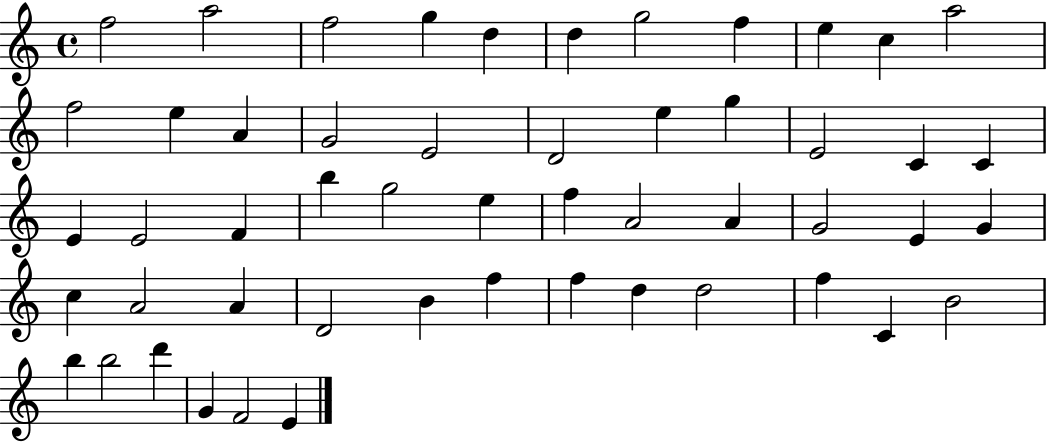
F5/h A5/h F5/h G5/q D5/q D5/q G5/h F5/q E5/q C5/q A5/h F5/h E5/q A4/q G4/h E4/h D4/h E5/q G5/q E4/h C4/q C4/q E4/q E4/h F4/q B5/q G5/h E5/q F5/q A4/h A4/q G4/h E4/q G4/q C5/q A4/h A4/q D4/h B4/q F5/q F5/q D5/q D5/h F5/q C4/q B4/h B5/q B5/h D6/q G4/q F4/h E4/q